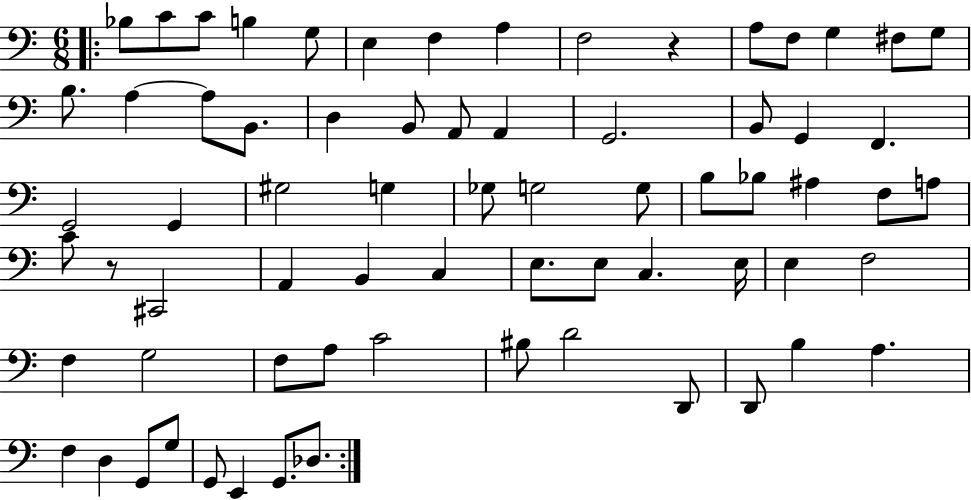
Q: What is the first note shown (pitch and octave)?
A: Bb3